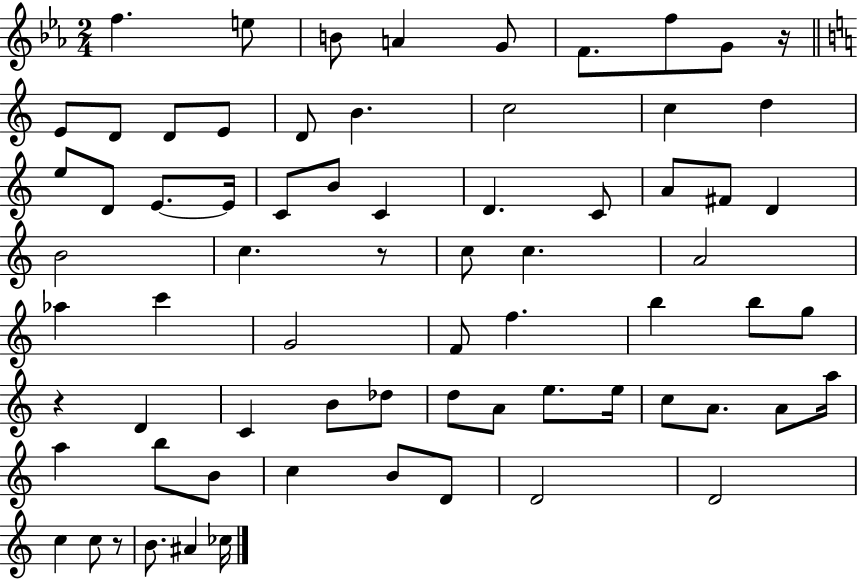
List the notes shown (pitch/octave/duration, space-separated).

F5/q. E5/e B4/e A4/q G4/e F4/e. F5/e G4/e R/s E4/e D4/e D4/e E4/e D4/e B4/q. C5/h C5/q D5/q E5/e D4/e E4/e. E4/s C4/e B4/e C4/q D4/q. C4/e A4/e F#4/e D4/q B4/h C5/q. R/e C5/e C5/q. A4/h Ab5/q C6/q G4/h F4/e F5/q. B5/q B5/e G5/e R/q D4/q C4/q B4/e Db5/e D5/e A4/e E5/e. E5/s C5/e A4/e. A4/e A5/s A5/q B5/e B4/e C5/q B4/e D4/e D4/h D4/h C5/q C5/e R/e B4/e. A#4/q Cb5/s